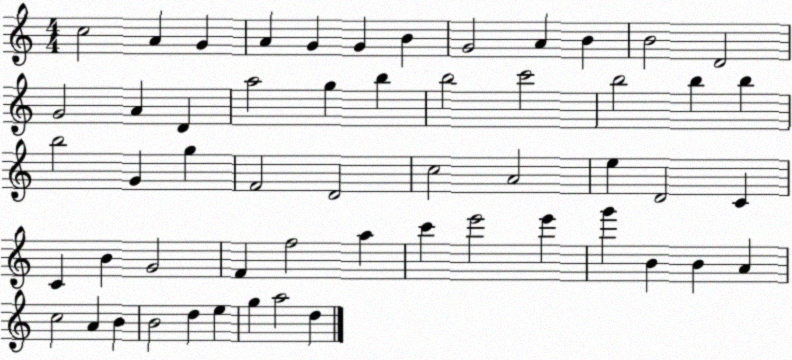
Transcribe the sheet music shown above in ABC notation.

X:1
T:
M:4/4
L:1/8
K:C
c4 A2 G2 | A2 G2 G2 B2 | G4 A2 B2 | B4 D4 |
G4 A2 D2 | a4 g2 b2 | b4 c'4 | b4 b2 b2 |
b4 G2 g2 | F4 D4 | c4 A4 | e2 D4 C2 |
C2 B2 G4 | F2 f4 a2 | c'2 e'4 e'2 | g'2 B2 B2 A2 |
c4 A2 B2 | B4 d2 e2 | g2 a4 d2 |]